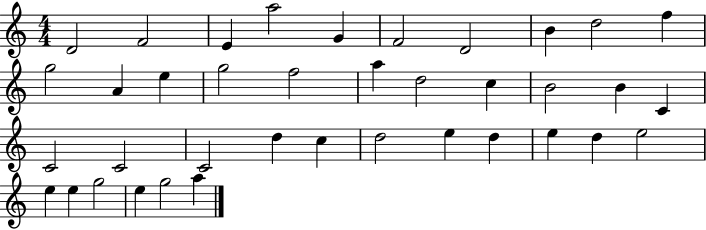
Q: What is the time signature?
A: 4/4